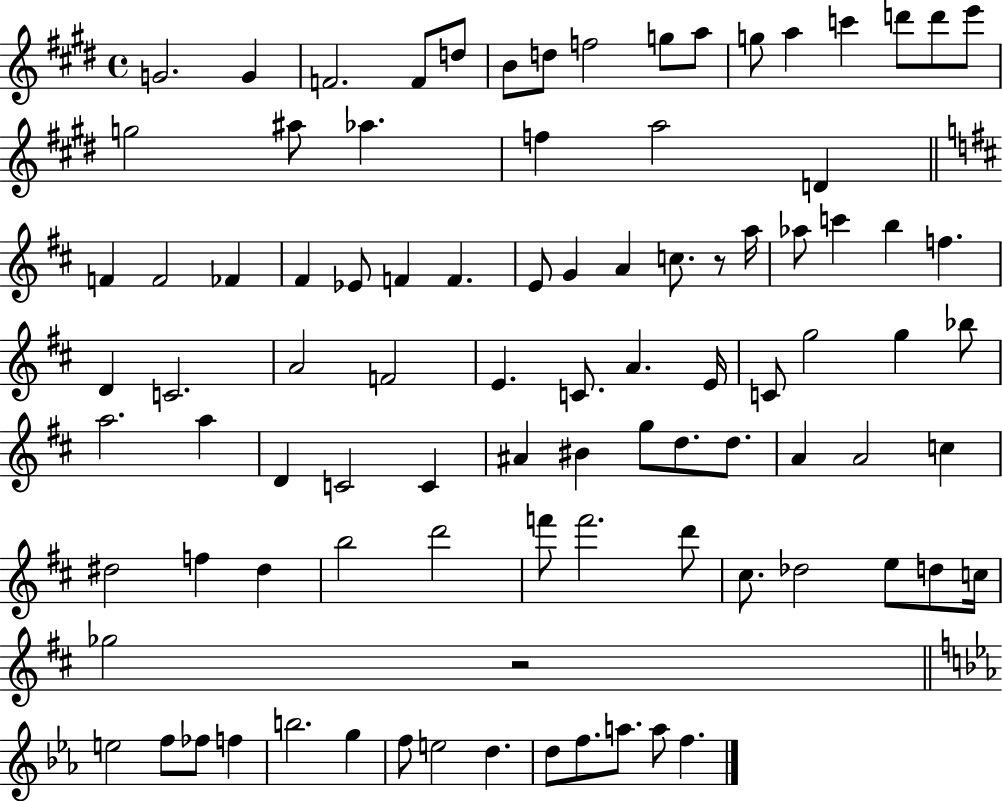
G4/h. G4/q F4/h. F4/e D5/e B4/e D5/e F5/h G5/e A5/e G5/e A5/q C6/q D6/e D6/e E6/e G5/h A#5/e Ab5/q. F5/q A5/h D4/q F4/q F4/h Fb4/q F#4/q Eb4/e F4/q F4/q. E4/e G4/q A4/q C5/e. R/e A5/s Ab5/e C6/q B5/q F5/q. D4/q C4/h. A4/h F4/h E4/q. C4/e. A4/q. E4/s C4/e G5/h G5/q Bb5/e A5/h. A5/q D4/q C4/h C4/q A#4/q B#4/q G5/e D5/e. D5/e. A4/q A4/h C5/q D#5/h F5/q D#5/q B5/h D6/h F6/e F6/h. D6/e C#5/e. Db5/h E5/e D5/e C5/s Gb5/h R/h E5/h F5/e Fb5/e F5/q B5/h. G5/q F5/e E5/h D5/q. D5/e F5/e. A5/e. A5/e F5/q.